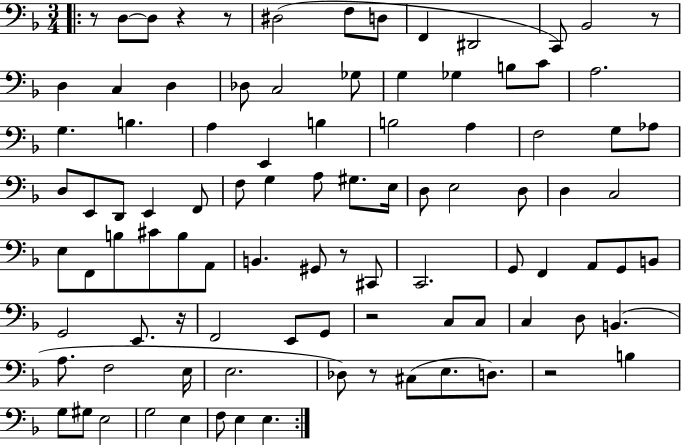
{
  \clef bass
  \numericTimeSignature
  \time 3/4
  \key f \major
  \repeat volta 2 { \bar ".|:" r8 d8~ d8 r4 r8 | dis2( f8 d8 | f,4 dis,2 | c,8) bes,2 r8 | \break d4 c4 d4 | des8 c2 ges8 | g4 ges4 b8 c'8 | a2. | \break g4. b4. | a4 e,4 b4 | b2 a4 | f2 g8 aes8 | \break d8 e,8 d,8 e,4 f,8 | f8 g4 a8 gis8. e16 | d8 e2 d8 | d4 c2 | \break e8 f,8 b8 cis'8 b8 a,8 | b,4. gis,8 r8 cis,8 | c,2. | g,8 f,4 a,8 g,8 b,8 | \break g,2 e,8. r16 | f,2 e,8 g,8 | r2 c8 c8 | c4 d8 b,4.( | \break a8. f2 e16 | e2. | des8) r8 cis8( e8. d8.) | r2 b4 | \break g8 gis8 e2 | g2 e4 | f8 e4 e4. | }
}